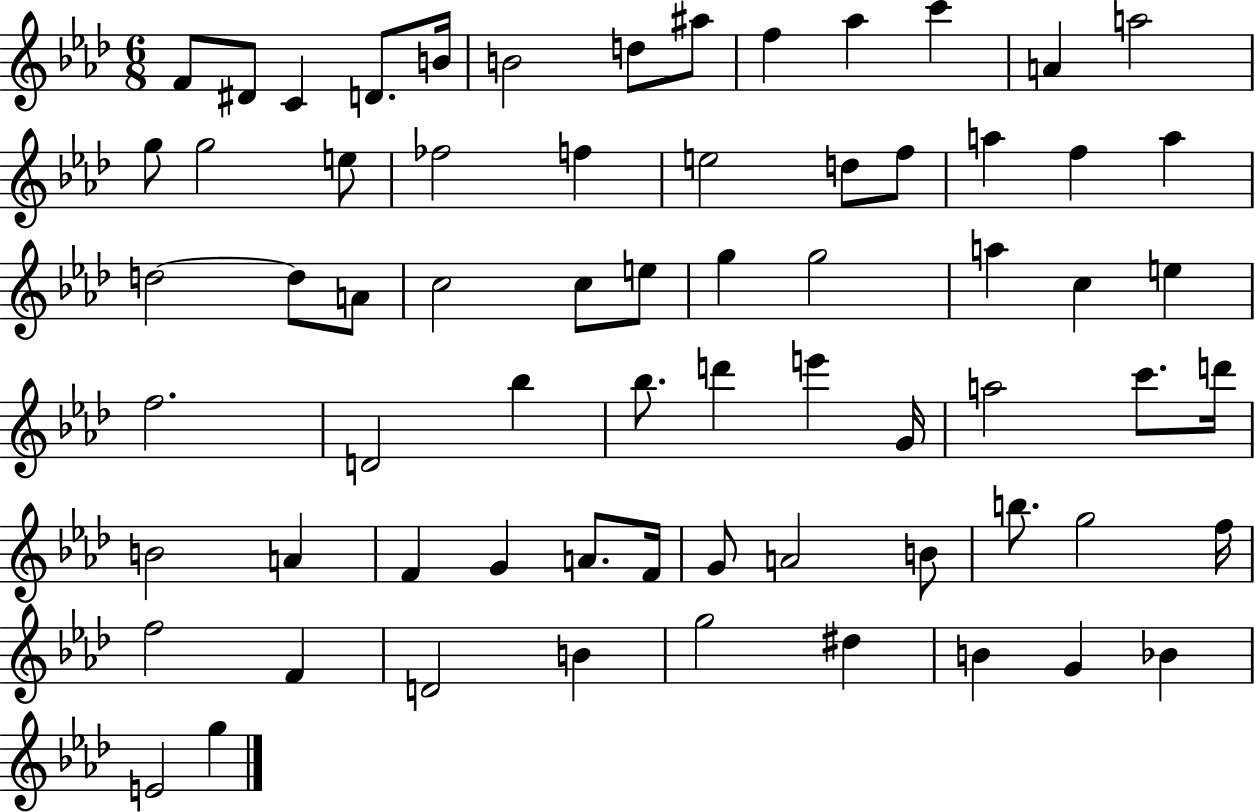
X:1
T:
M:6/8
L:1/8
K:Ab
F ^D C2 =D3/2 =B/2 | =B4 =d ^a | f2 a2 c'2 | =A2 =a4 |
g g4 =e | _f4 =f2 | =e4 =d f | =a2 f2 =a2 |
=d4- =d =A | c4 c =e | g2 g4 | =a2 c2 =e2 |
f6 | =D4 b2 | b3/2 =d'2 =e'2 G/2 | =a4 c'3/2 =d'/2 |
=B4 =A2 | F2 G2 =A3/2 F/2 | G =A4 =B | =b3/2 g4 f/2 |
f4 F2 | =D4 =B2 | g4 ^d2 | =B2 G2 _B2 |
=E4 g2 |]